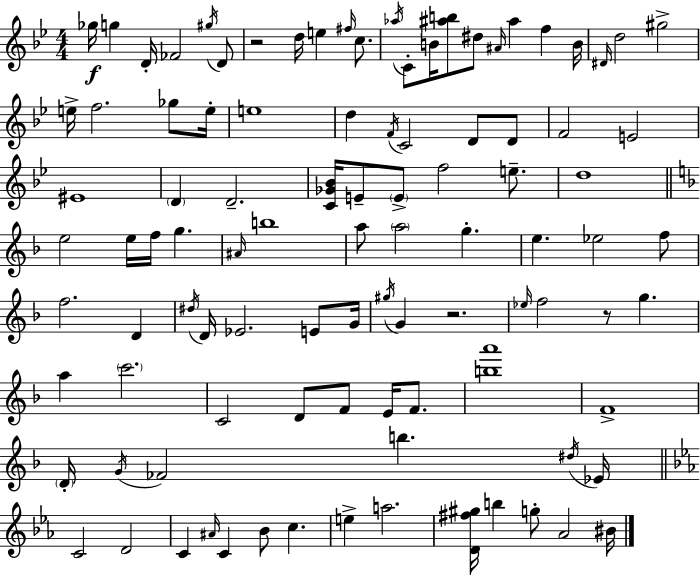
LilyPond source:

{
  \clef treble
  \numericTimeSignature
  \time 4/4
  \key g \minor
  ges''16\f g''4 d'16-. fes'2 \acciaccatura { gis''16 } d'8 | r2 d''16 e''4 \grace { fis''16 } c''8. | \acciaccatura { aes''16 } c'8-. b'16 <ais'' b''>8 dis''8 \grace { ais'16 } ais''4 f''4 b'16 | \grace { dis'16 } d''2 gis''2-> | \break e''16-> f''2. ges''8 e''16-. | e''1 | d''4 \acciaccatura { f'16 } c'2 d'8 d'8 | f'2 e'2 | \break eis'1 | \parenthesize d'4 d'2.-- | <c' ges' bes'>16 e'8-- \parenthesize e'8-> f''2 e''8.-- | d''1 | \break \bar "||" \break \key f \major e''2 e''16 f''16 g''4. | \grace { ais'16 } b''1 | a''8 \parenthesize a''2 g''4.-. | e''4. ees''2 f''8 | \break f''2. d'4 | \acciaccatura { dis''16 } d'16 ees'2. e'8 g'16 | \acciaccatura { gis''16 } g'4 r2. | \grace { ees''16 } f''2 r8 g''4. | \break a''4 \parenthesize c'''2. | c'2 d'8 f'8 e'16 f'8. | <b'' a'''>1 | f'1-> | \break \parenthesize d'16-. \acciaccatura { g'16 } fes'2 b''4. \acciaccatura { dis''16 } ees'16 | \bar "||" \break \key ees \major c'2 d'2 | c'4 \grace { ais'16 } c'4 bes'8 c''4. | e''4-> a''2. | <d' fis'' gis''>16 b''4 g''8-. aes'2 bis'16 | \break \bar "|."
}